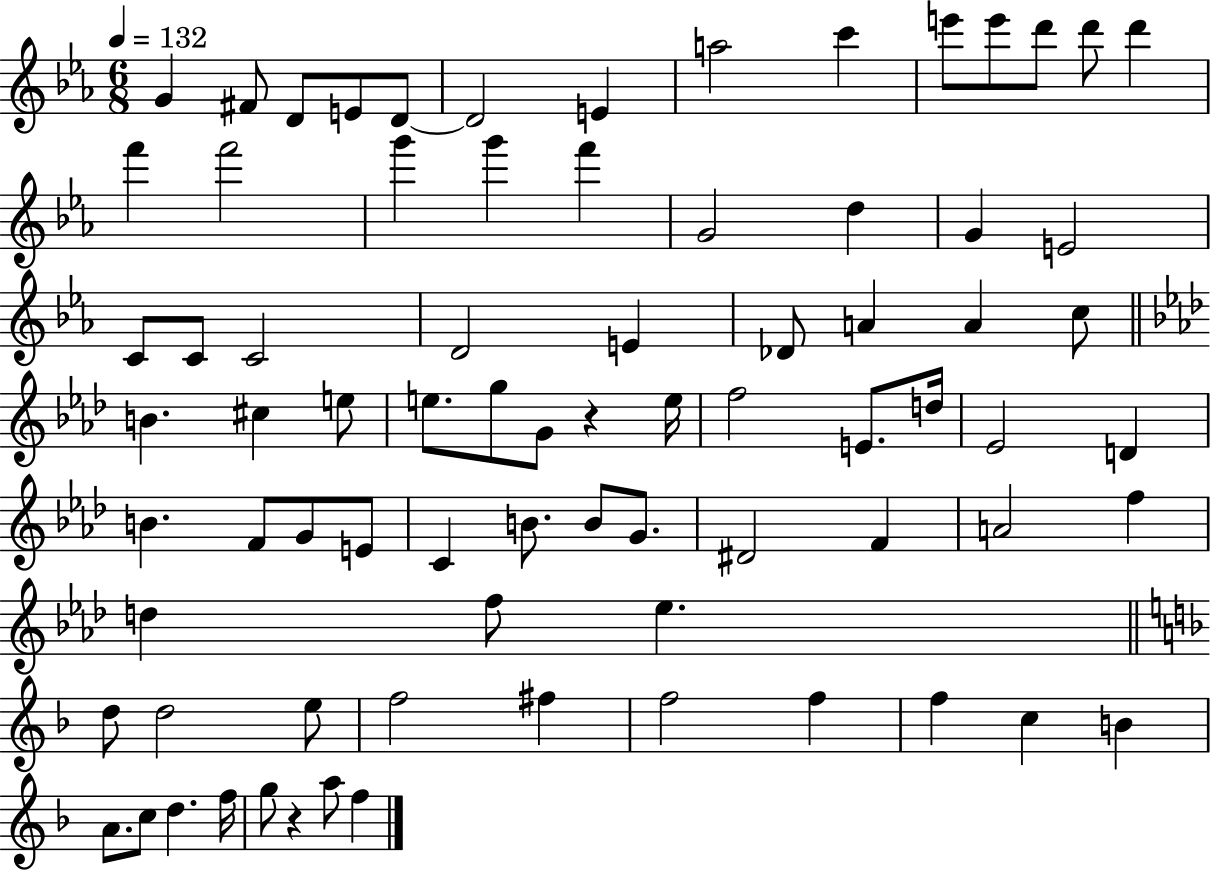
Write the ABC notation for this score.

X:1
T:
M:6/8
L:1/8
Q:1/4=132
K:Eb
G2 ^F D =E D- | D4 =E2 | =a4 c'2 | =e' =e' d' d' d'2 |
f'2 f'4 | g'2 g'2 f'2 | G4 d2 | G2 =E4 |
C C C4 | D4 =E2 | _D =A2 =A2 c ||
K:Ab
=B3 ^c2 =e | =e3/2 g G z2 =e/2 | f4 =E3/2 =d/2 | E4 =D2 |
=B3 F G =E | C2 =B3/2 =B G3/2 | ^D4 F2 | =A4 f2 |
=d2 f e3 ||
K:Dm
d d4 e | f4 ^f2 | f4 f2 | f2 c2 =B2 |
A3/2 c d3 f/2 | g z2 a f2 |]